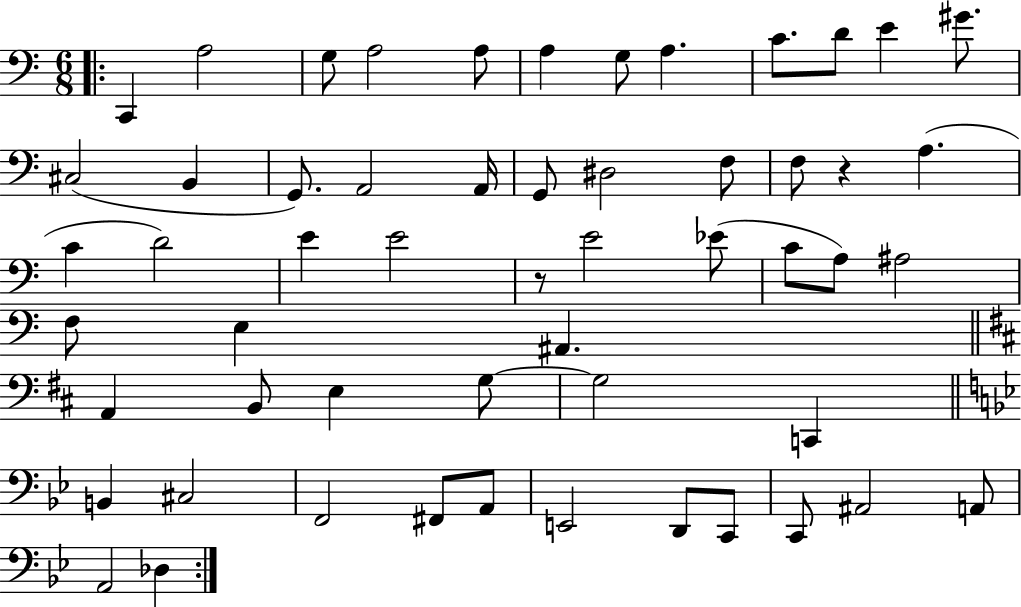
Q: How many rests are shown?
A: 2